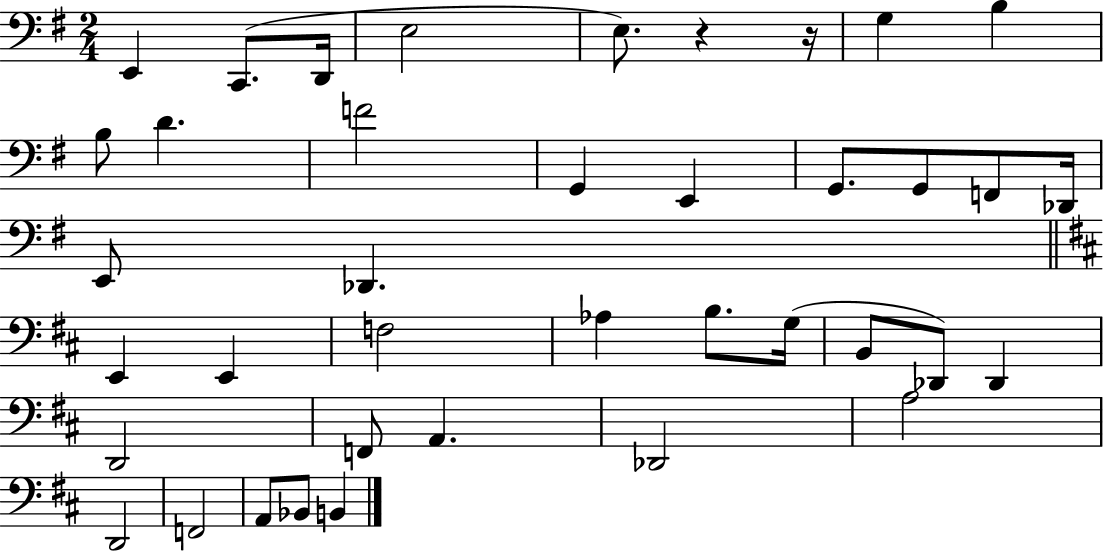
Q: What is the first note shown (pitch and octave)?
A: E2